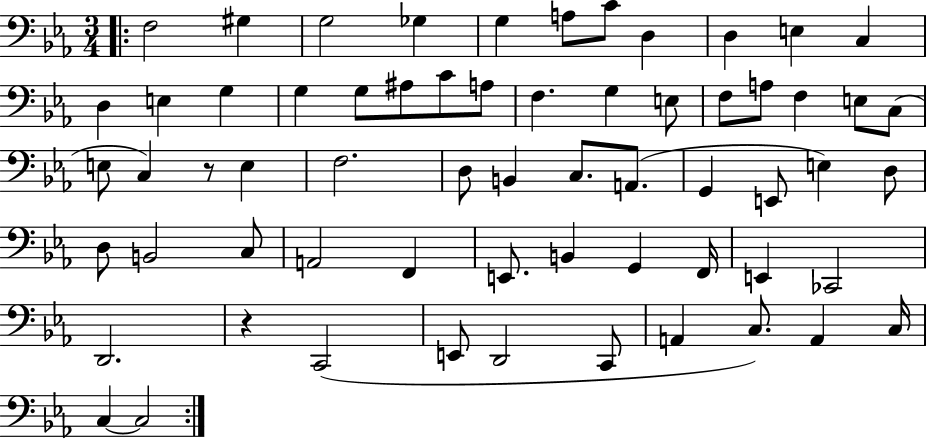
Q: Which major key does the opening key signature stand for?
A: Eb major